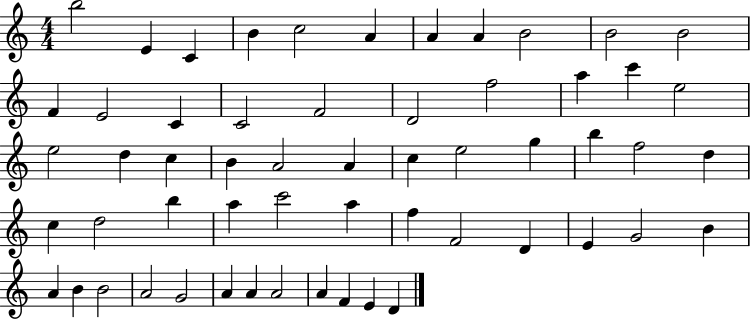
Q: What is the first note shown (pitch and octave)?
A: B5